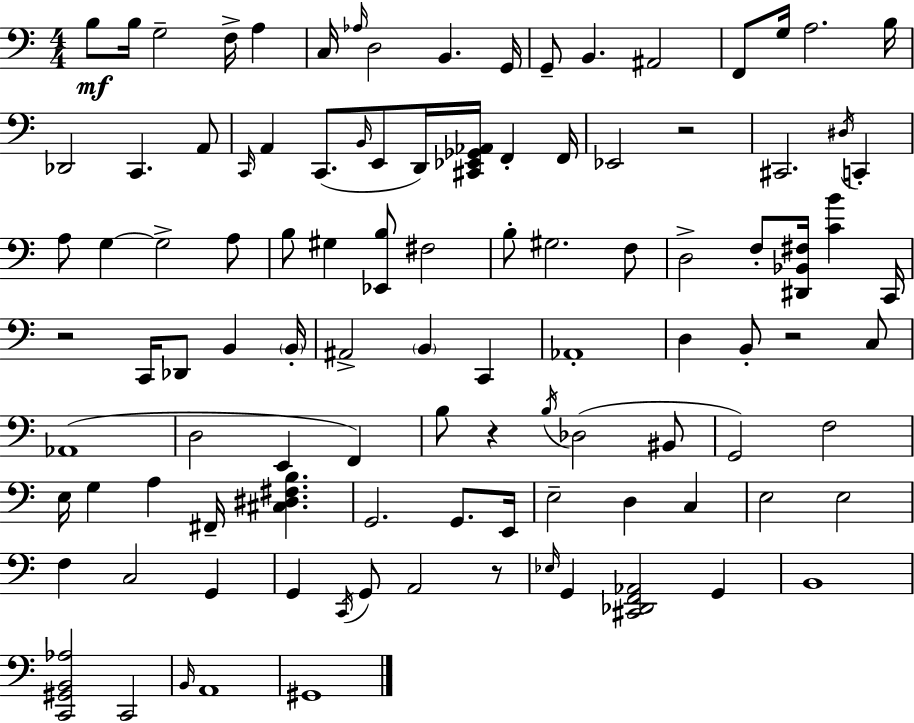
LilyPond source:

{
  \clef bass
  \numericTimeSignature
  \time 4/4
  \key a \minor
  b8\mf b16 g2-- f16-> a4 | c16 \grace { aes16 } d2 b,4. g,16 | g,8-- b,4. ais,2 | f,8 g16 a2. b16 | \break des,2 c,4. a,8 | \grace { c,16 } a,4 c,8.( \grace { b,16 } e,8 d,16) <cis, ees, ges, aes,>16 f,4-. f,16 | ees,2 r2 | cis,2. \acciaccatura { dis16 } c,4-. | \break a8 g4~ g2-> a8 | b8 gis4 <ees, b>8 fis2 | b8-. gis2. f8 | d2-> f8-. <dis, bes, fis>16 <c' b'>4 c,16 | \break r2 c,16 des,8 b,4 \parenthesize b,16-. | ais,2-> \parenthesize b,4 c,4 | aes,1-. | d4 b,8-. r2 c8 | \break aes,1( | d2 e,4 f,4) | b8 r4 \acciaccatura { b16 } des2( bis,8 | g,2) f2 | \break e16 g4 a4 fis,16-- <cis dis fis b>4. | g,2. g,8. e,16 | e2-- d4 c4 | e2 e2 | \break f4 c2 g,4 | g,4 \acciaccatura { c,16 } g,8 a,2 r8 | \grace { ees16 } g,4 <cis, des, f, aes,>2 g,4 | b,1 | \break <c, gis, b, aes>2 c,2 | \grace { b,16 } a,1 | gis,1 | \bar "|."
}